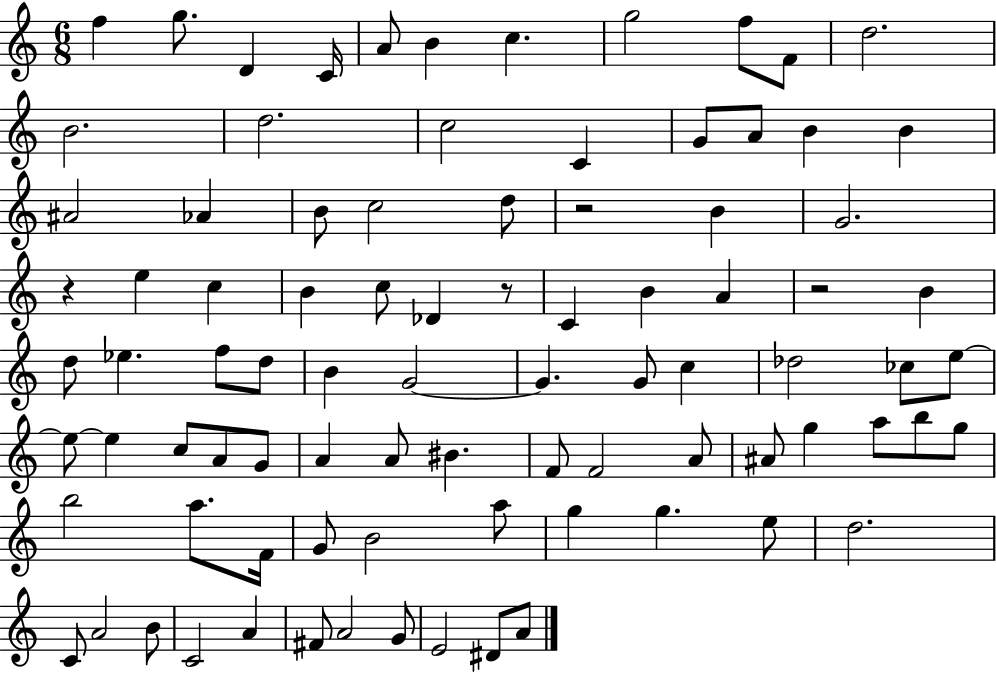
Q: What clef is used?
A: treble